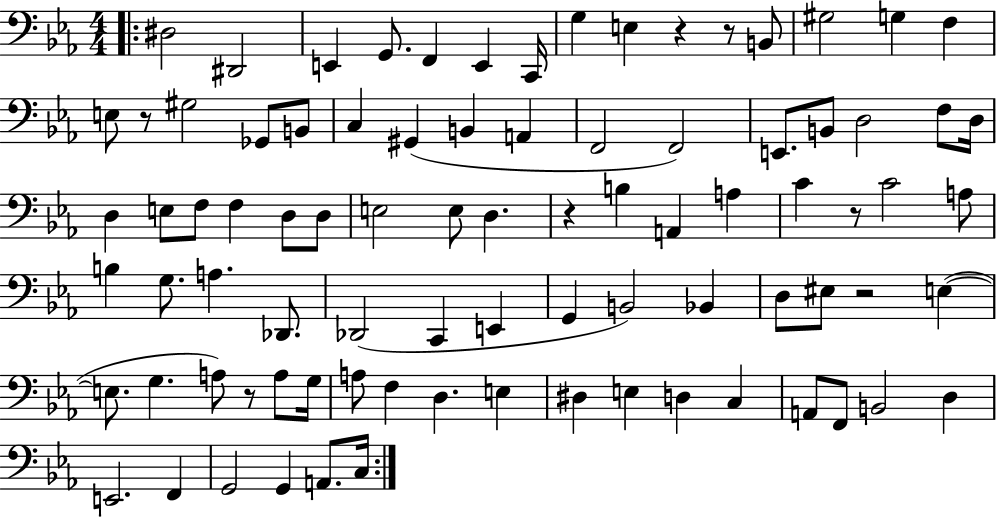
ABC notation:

X:1
T:
M:4/4
L:1/8
K:Eb clef=bass
|: ^D,4 ^D,,4 | =E,,2 G,,3/2 F,,2 =E,,2 C,,/2 | G,2 =E,2 z2 z =B,, | ^G,4 =G,2 F,2 |
=E, z ^G,4 _G,, =B,, | C,2 (^G,,2 =B,,2 =A,,2 | F,,4 F,,4) | =E,,3/2 =B,, D,4 F, D,/2 |
D,2 =E, F, F,2 D, D, | =E,4 =E, D,3 | z2 =B,2 =A,,2 =A,2 | C2 z C4 =A, |
=B,2 G,3/2 =A,3 _D,,3/2 | (_D,,4 C,,2 =E,,2 | G,,2 =B,,4) _B,,2 | D, ^E, z4 (=E,2- |
=E,3/2 G,3 =A,) z =A, G,/2 | =A, F,2 D,3 =E,2 | ^D,2 =E,2 =D,2 C,2 | =A,, F,, =B,,4 D,2 |
=E,,6 F,,2 | G,,4 G,,2 =A,,3/2 C,/2 :|